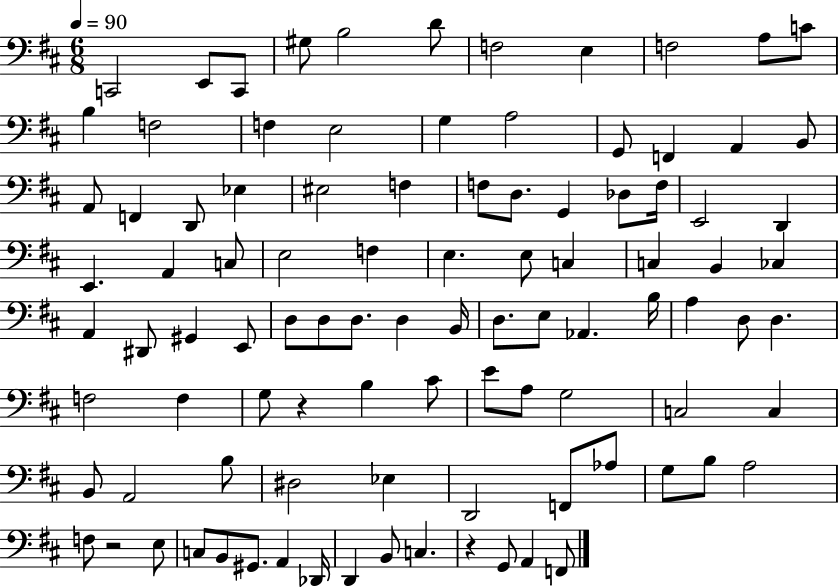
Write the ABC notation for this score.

X:1
T:
M:6/8
L:1/8
Q:1/4=90
K:D clef=bass
=C,,4 E,, =C,, | ^G, B,4 D | =F,4 E,2 | =F,4 A, =C |
B,2 =F,4 | =F,2 E,4 | G,2 A,4 | G,, =F,,2 A,,2 B,, |
A,, =F,,2 D,, _E,2 | ^E,4 =F,2 | =F, D,3/2 G,,2 _D, =F,/2 | E,,4 D,,2 |
E,,3 A,,2 =C, | E,4 =F,2 | E,3 E, =C,2 | =C,2 B,,2 _C,2 |
A,,2 ^D,, ^G,,2 E,, | D, D, D,3/2 D,2 B,,/2 | D,3/2 E, _A,,3 B,/2 | A,2 D, D,3 |
=F,4 =F,2 | G, z2 B,2 C | E A, G,4 | =C,4 =C,2 |
B,, A,,4 B, | ^D,4 _E,2 | D,,4 =F,, _A, | G, B, A,4 |
=F, z4 E, | =C, B,, ^G,,3/2 A,,2 _D,,/2 | D,,2 B,, =C,3 | z2 G,, A,,2 =F,, |]